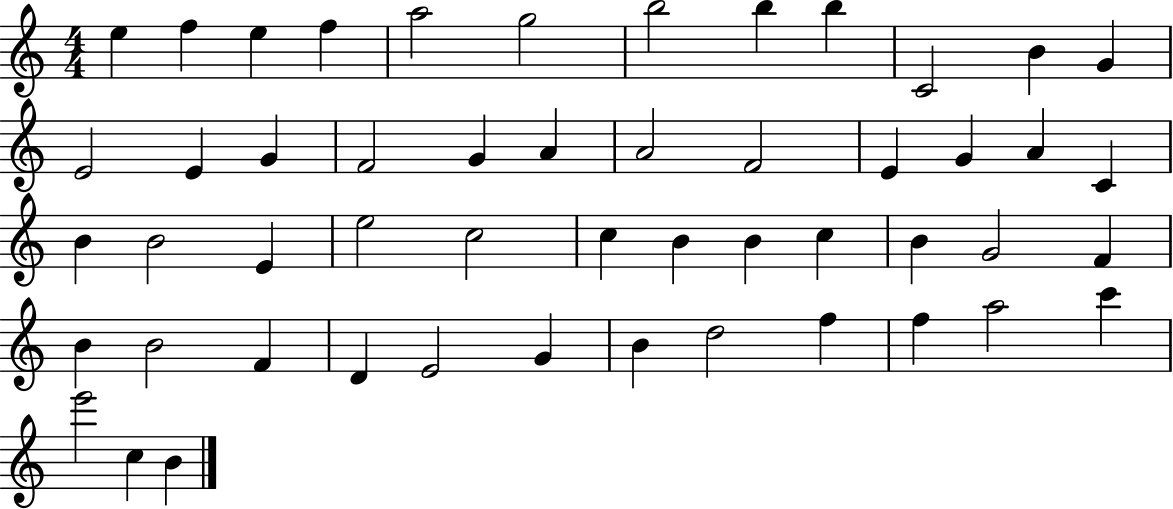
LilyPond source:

{
  \clef treble
  \numericTimeSignature
  \time 4/4
  \key c \major
  e''4 f''4 e''4 f''4 | a''2 g''2 | b''2 b''4 b''4 | c'2 b'4 g'4 | \break e'2 e'4 g'4 | f'2 g'4 a'4 | a'2 f'2 | e'4 g'4 a'4 c'4 | \break b'4 b'2 e'4 | e''2 c''2 | c''4 b'4 b'4 c''4 | b'4 g'2 f'4 | \break b'4 b'2 f'4 | d'4 e'2 g'4 | b'4 d''2 f''4 | f''4 a''2 c'''4 | \break e'''2 c''4 b'4 | \bar "|."
}